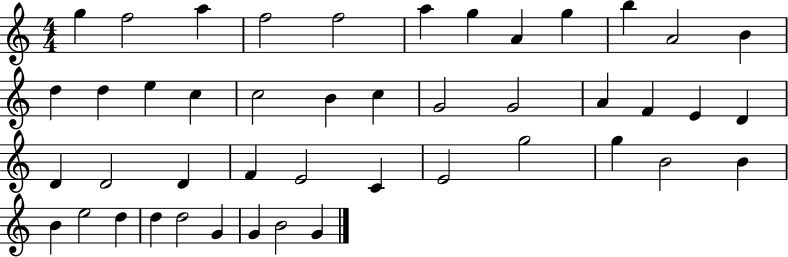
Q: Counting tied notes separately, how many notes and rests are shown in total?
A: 45